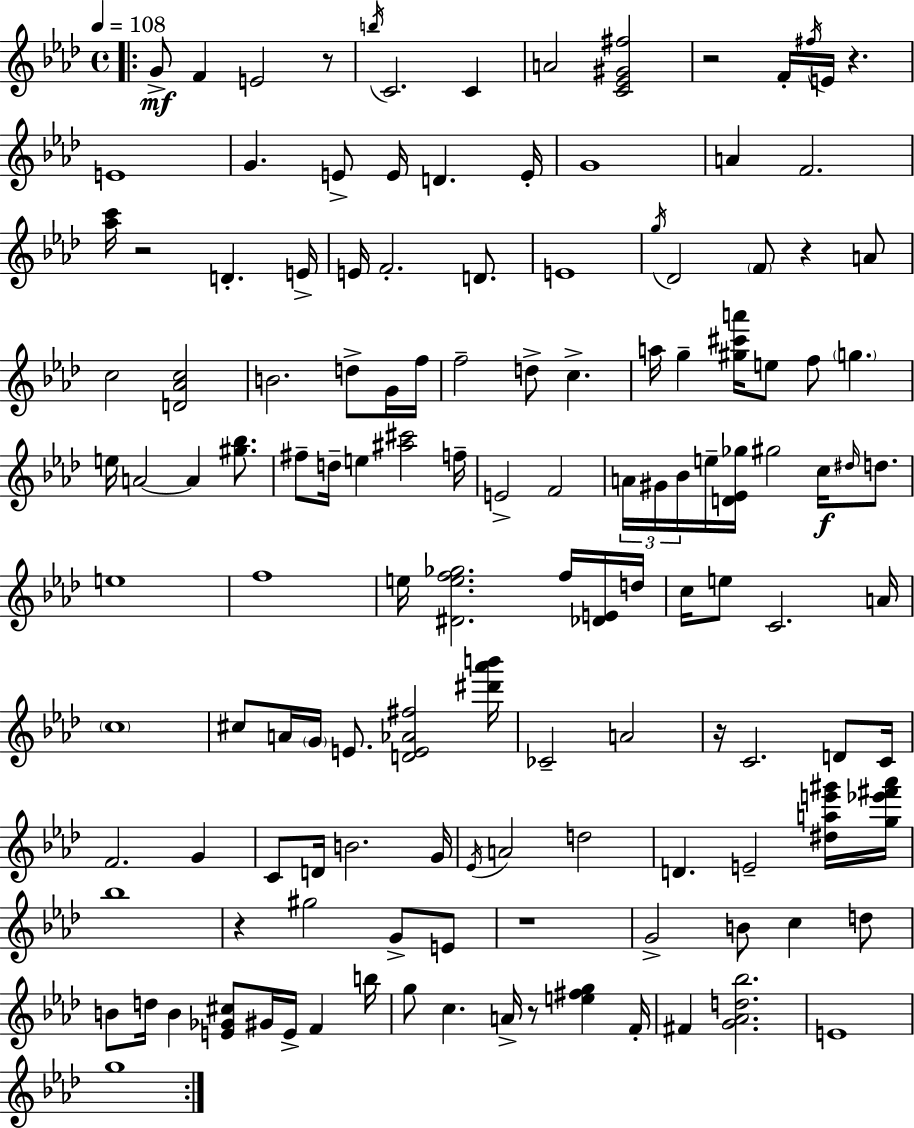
G4/e F4/q E4/h R/e {B5/s} C4/h. C4/q A4/h [C4,Eb4,G#4,F#5]/h R/h F4/s {F#5/s} E4/s R/q. E4/w G4/q. E4/e E4/s D4/q. E4/s G4/w A4/q F4/h. [Ab5,C6]/s R/h D4/q. E4/s E4/s F4/h. D4/e. E4/w {G5/s} Db4/h F4/e R/q A4/e C5/h [D4,Ab4,C5]/h B4/h. D5/e G4/s F5/s F5/h D5/e C5/q. A5/s G5/q [G#5,C#6,A6]/s E5/e F5/e G5/q. E5/s A4/h A4/q [G#5,Bb5]/e. F#5/e D5/s E5/q [A#5,C#6]/h F5/s E4/h F4/h 3(A4/s G#4/s Bb4/s) E5/s [D4,Eb4,Gb5]/s G#5/h C5/s {D#5/s} D5/e. E5/w F5/w E5/s [D#4,E5,F5,Gb5]/h. F5/s [Db4,E4]/s D5/s C5/s E5/e C4/h. A4/s C5/w C#5/e A4/s G4/s E4/e. [D4,E4,Ab4,F#5]/h [D#6,Ab6,B6]/s Cb4/h A4/h R/s C4/h. D4/e C4/s F4/h. G4/q C4/e D4/s B4/h. G4/s {Eb4/s} A4/h D5/h D4/q. E4/h [D#5,A5,E6,G#6]/s [G5,Eb6,F#6,Ab6]/s Bb5/w R/q G#5/h G4/e E4/e R/w G4/h B4/e C5/q D5/e B4/e D5/s B4/q [E4,Gb4,C#5]/e G#4/s E4/s F4/q B5/s G5/e C5/q. A4/s R/e [E5,F#5,G5]/q F4/s F#4/q [G4,Ab4,D5,Bb5]/h. E4/w G5/w